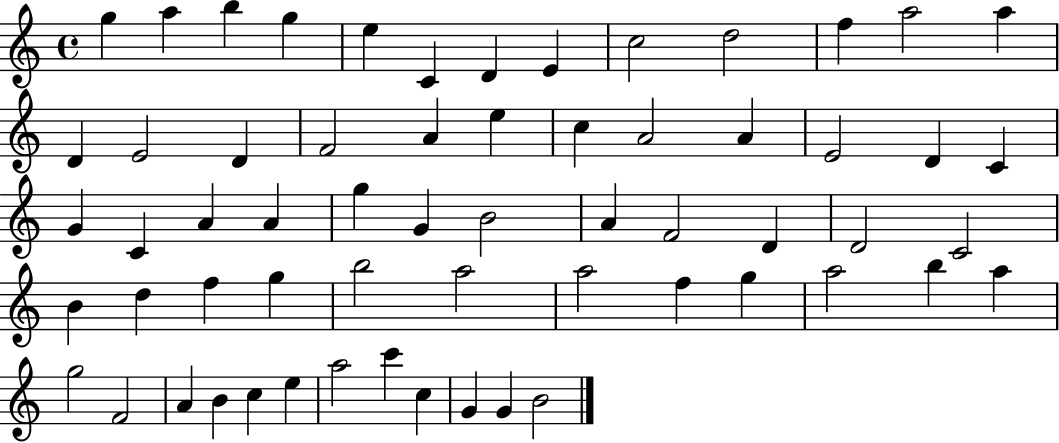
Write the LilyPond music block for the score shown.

{
  \clef treble
  \time 4/4
  \defaultTimeSignature
  \key c \major
  g''4 a''4 b''4 g''4 | e''4 c'4 d'4 e'4 | c''2 d''2 | f''4 a''2 a''4 | \break d'4 e'2 d'4 | f'2 a'4 e''4 | c''4 a'2 a'4 | e'2 d'4 c'4 | \break g'4 c'4 a'4 a'4 | g''4 g'4 b'2 | a'4 f'2 d'4 | d'2 c'2 | \break b'4 d''4 f''4 g''4 | b''2 a''2 | a''2 f''4 g''4 | a''2 b''4 a''4 | \break g''2 f'2 | a'4 b'4 c''4 e''4 | a''2 c'''4 c''4 | g'4 g'4 b'2 | \break \bar "|."
}